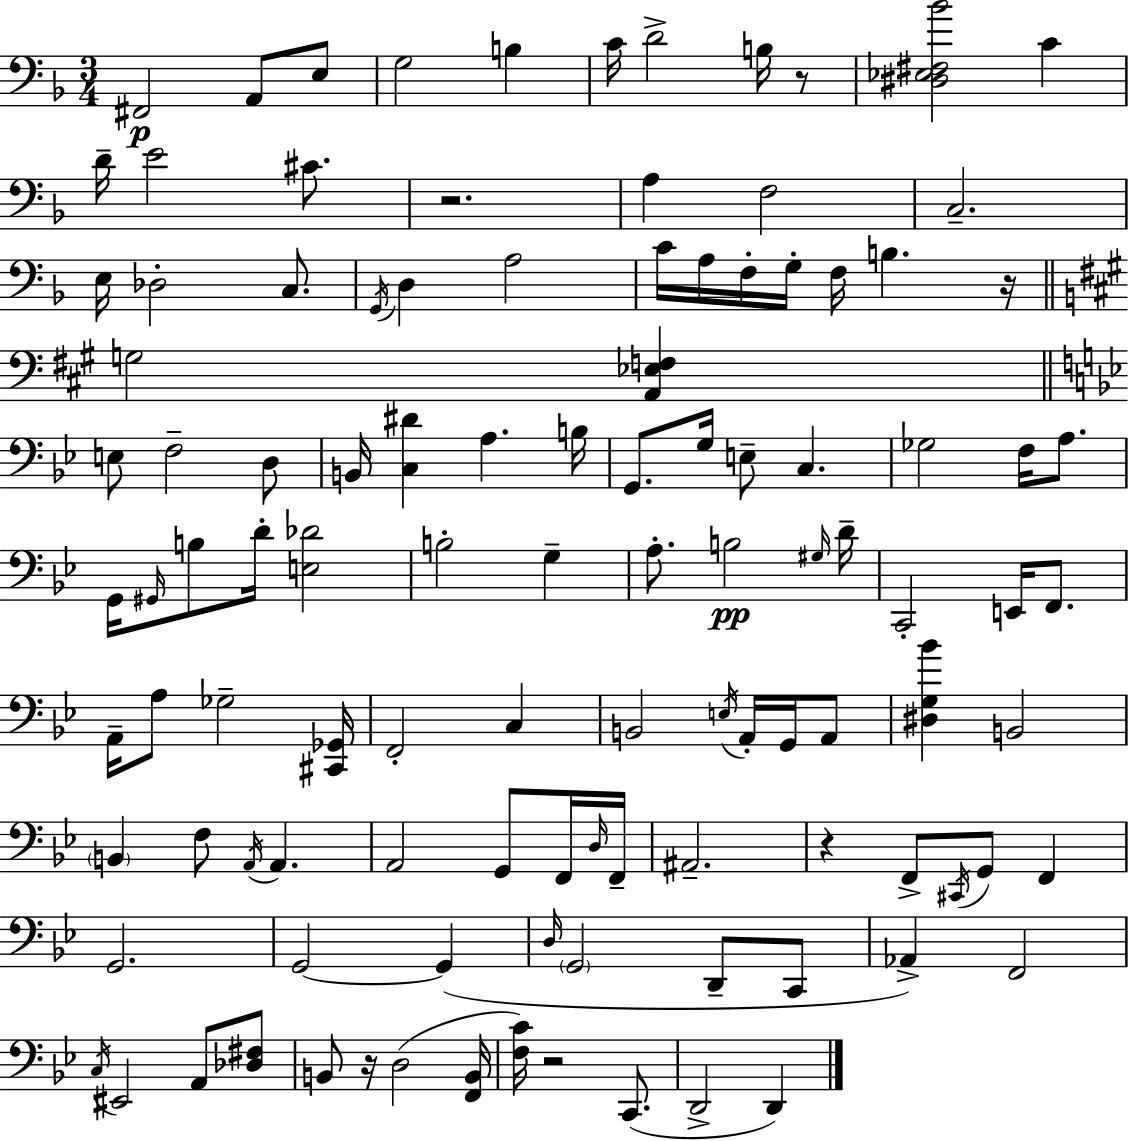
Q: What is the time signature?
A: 3/4